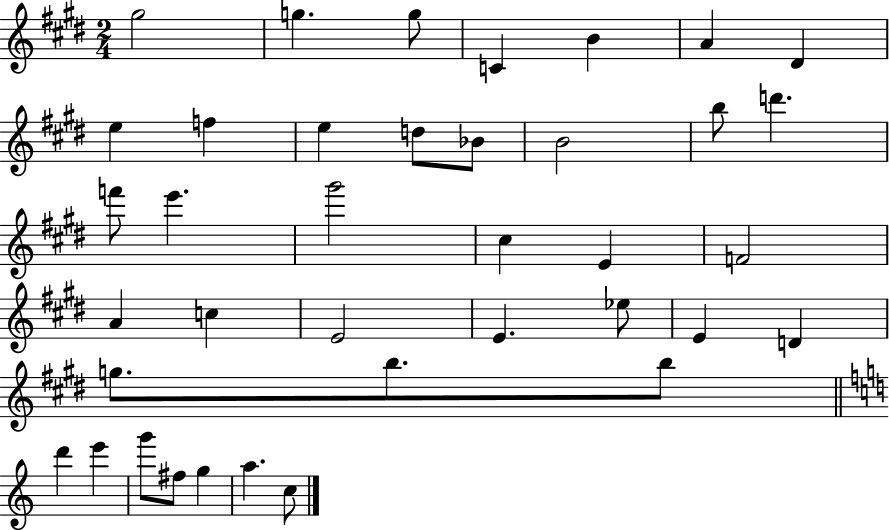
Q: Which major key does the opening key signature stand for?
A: E major